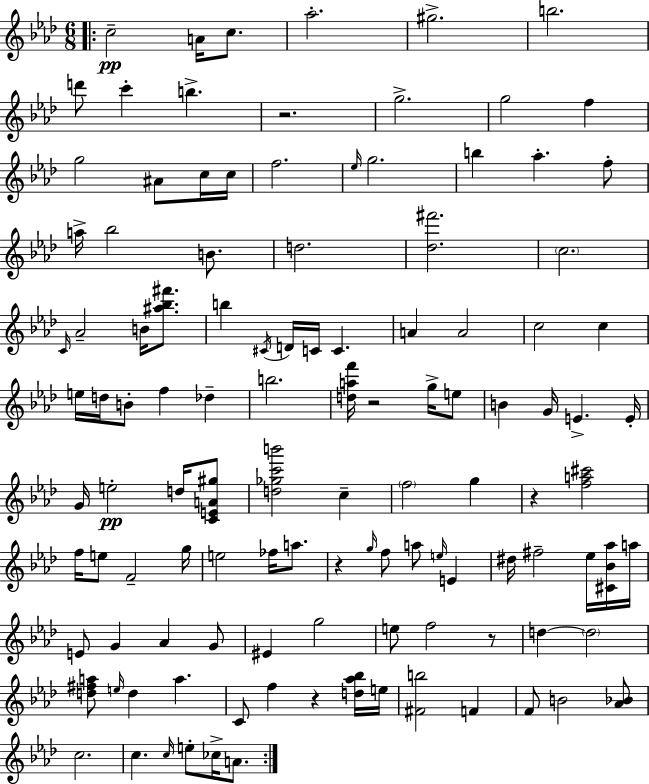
X:1
T:
M:6/8
L:1/8
K:Ab
|: !pp!!tenuto!c4 =A/2 c3/2 | .a6 | !accent!^g6 | =b6 |
=d' .c'2 !accent!=b3 | z6 | !accent!g6 | g4 f2 |
g4 ^A c/2 c/2 | f6 | {e/2} g6 | =b2 .a3 .f |
!accent!=a/2 b4 =B3/2 | =d6 | [d^f']6 | c6 |
{C/2} !tenuto!A4 =B/2 [^a_b^f']3/2 | =b2 {/^C/2} =D/2 =C/2 =C3 | =A2 =A4 | c4 c2 |
=e/2 =d/2 .=B f2 !tenuto!_d2 | =b6 | [=d=af']/2 z4 !accent!g/2 =e | =B2 G/2 !accent!=E3 .=E/2 |
G/2 !pp!.=e4 =d/2 [C=E=A^g] | [=d_gc'=b']4 !tenuto!c2 | f4 g2 | z2 [f=a^c']4 |
f/2 =e !tenuto!F4 g/2 | =e4 _f/2 =a3/2 | z2 {g/2} f =a {=e/2} =E2 | ^d/2 !tenuto!^f4 e/2 [^CBa]/2 =a/2 |
=E G2 A2 G | ^E2 g4 | =e f4 z | =d2- =d4 |
[=d^f=a] {=e/2} =d2 =a3 | C f2 z2 [=dab]/2 =e/2 | [^F=b]4 =F2 | F =B4 [A_B] |
c6 | c3 {c/2} .=e !accent!_c/2 =A3/2 :|